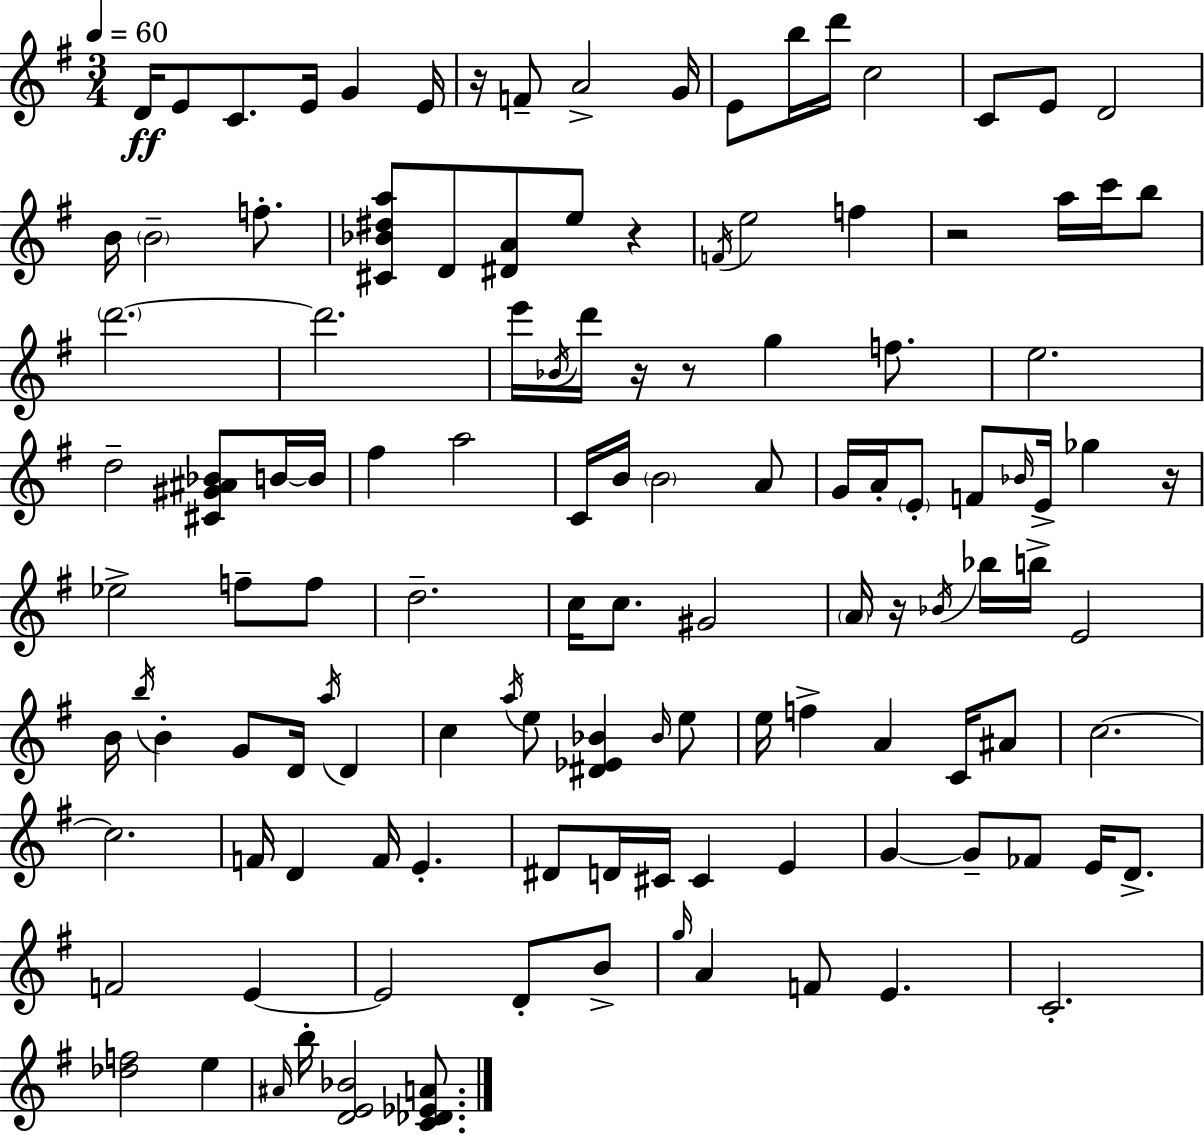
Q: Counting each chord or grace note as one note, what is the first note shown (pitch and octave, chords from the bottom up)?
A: D4